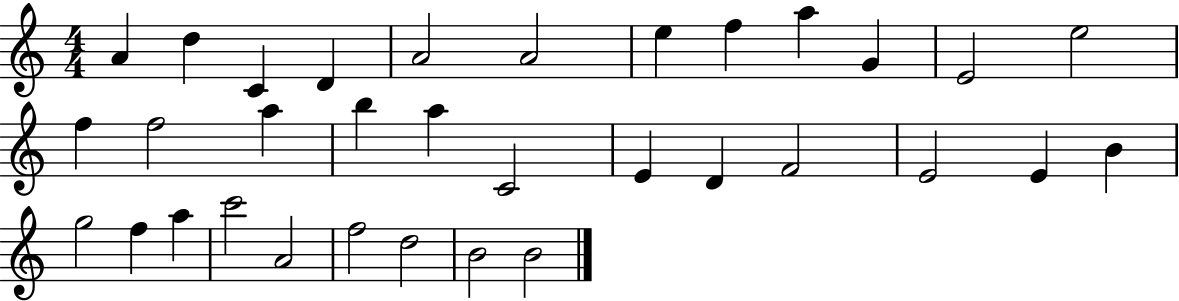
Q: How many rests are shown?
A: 0